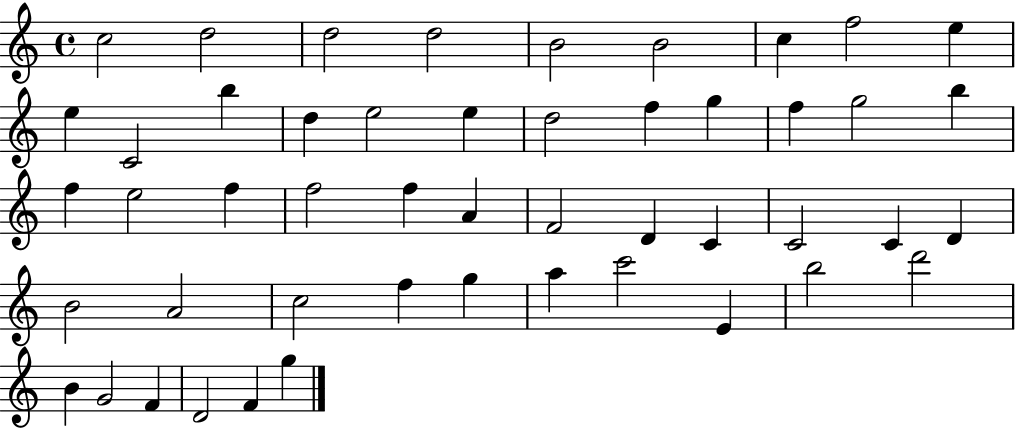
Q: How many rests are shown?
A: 0